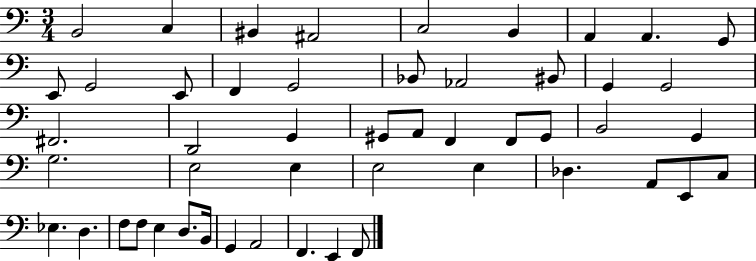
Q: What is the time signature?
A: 3/4